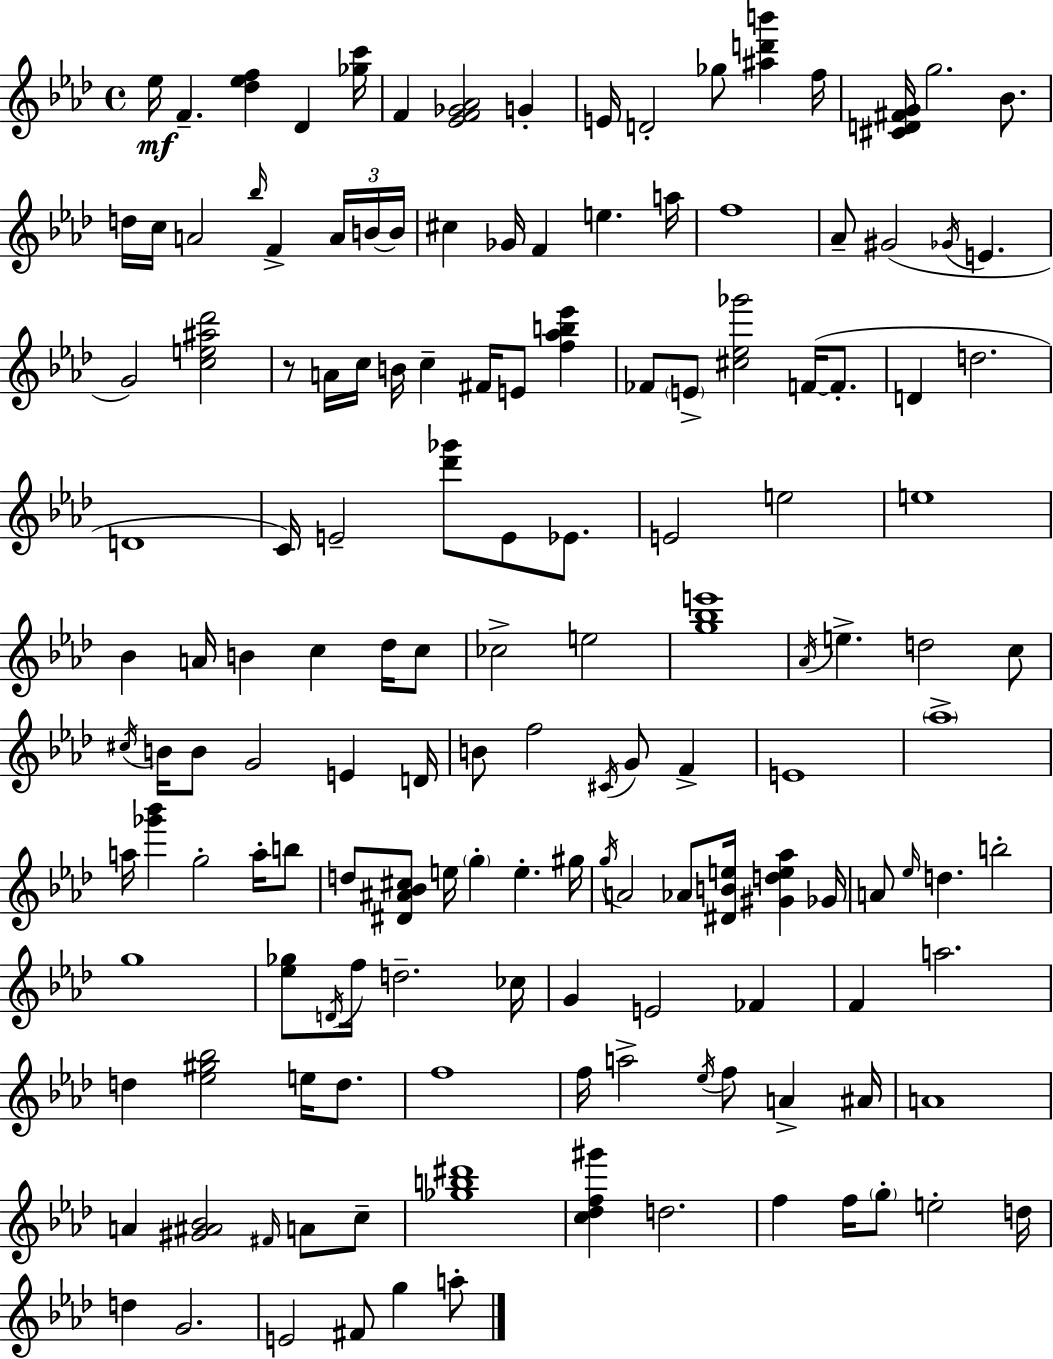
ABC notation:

X:1
T:
M:C
L:1/8
K:Fm
!mf!e/2 !tenuto!F3 [def]2 D2 [_gc']/2 | F2 [EF_GA]4 .=G2 | =E/2 .=D4 _g [^a=d'=b']2 f/2 | [^C=D^FG]/2 g6 B3/2 |
=d/2 c/2 =A4 {b/2} !accent!F2 (3=A/2 =B/2- =B/2 | ^c2 _G/2 F2 =e3 =a/2 | f8 | !tenuto!A (^G4 {/_G/2} =E3 |
G4) [c=e^ad']4 | z =A/2 c/2 =B/2 !tenuto!c2 ^F/2 =E [=f_a=b_e']2 | _F !accent!=E [^c_e_g']4 (=F/2- .=F3/2 | =D2 =d6 |
=D8 | C/2) !tenuto!=E4 [d'_g'] =E _E3/2 | =E4 =e4 | =e8 |
B2 =A/2 =B2 c2 d/2 c | !accent!_c4 =e4 | [gb=e']8 | {/A/2} !accent!=e3 =d4 c |
{/^c/2} =B/2 =B G4 =E2 =D/2 | =B f4 {/^C/2} G !accent!F2 | =E8 | !accent!a8 |
=a/2 [_g'b']2 .=g4 .=a/2 =b | =d [^D^AB^c] =e/2 .g2 .=e3 ^g/2 | {/g/2} =A4 _A [^D=B=e]/2 [^G=d=e_a]2 _G/2 | =A {e/2} =d3 .=b4 |
g8 | [e_g] {/=D/2} f/2 !tenuto!=d6 _c/2 | G2 =E4 _F2 | F2 =a6 |
=d2 [e^gb]4 =e/2 =d3/2 | f8 | f/2 !accent!=a4 {/e/2} f !accent!=A2 ^A/2 | =A8 |
=A2 [^G^AB]4 {^F/2} =A !tenuto!c | [_g=b^d']8 | [cdf^g']2 =d6 | f2 f/2 .g .=e4 =d/2 |
=d2 G6 | =E4 ^F g2 .=a |]